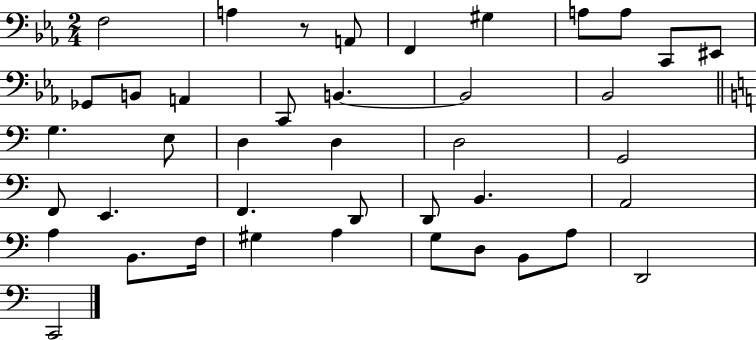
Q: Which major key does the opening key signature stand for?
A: Eb major